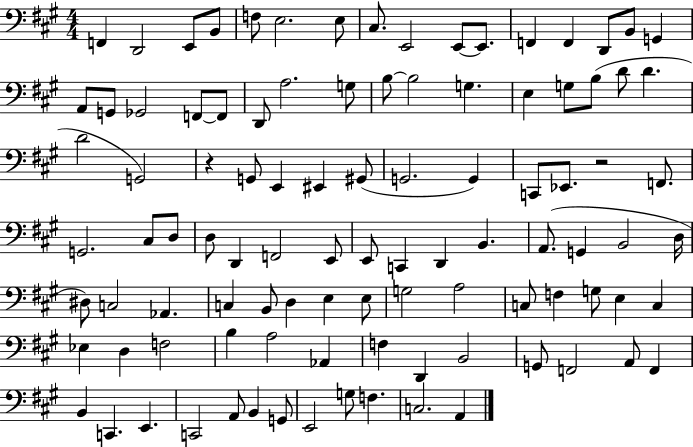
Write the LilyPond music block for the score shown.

{
  \clef bass
  \numericTimeSignature
  \time 4/4
  \key a \major
  f,4 d,2 e,8 b,8 | f8 e2. e8 | cis8. e,2 e,8~ e,8. | f,4 f,4 d,8 b,8 g,4 | \break a,8 g,8 ges,2 f,8~ f,8 | d,8 a2. g8 | b8~ b2 g4. | e4 g8 b8( d'8 d'4. | \break d'2 g,2) | r4 g,8 e,4 eis,4 gis,8( | g,2. g,4) | c,8 ees,8. r2 f,8. | \break g,2. cis8 d8 | d8 d,4 f,2 e,8 | e,8 c,4 d,4 b,4. | a,8.( g,4 b,2 d16 | \break dis8) c2 aes,4. | c4 b,8 d4 e4 e8 | g2 a2 | c8 f4 g8 e4 c4 | \break ees4 d4 f2 | b4 a2 aes,4 | f4 d,4 b,2 | g,8 f,2 a,8 f,4 | \break b,4 c,4. e,4. | c,2 a,8 b,4 g,8 | e,2 g8 f4. | c2. a,4 | \break \bar "|."
}